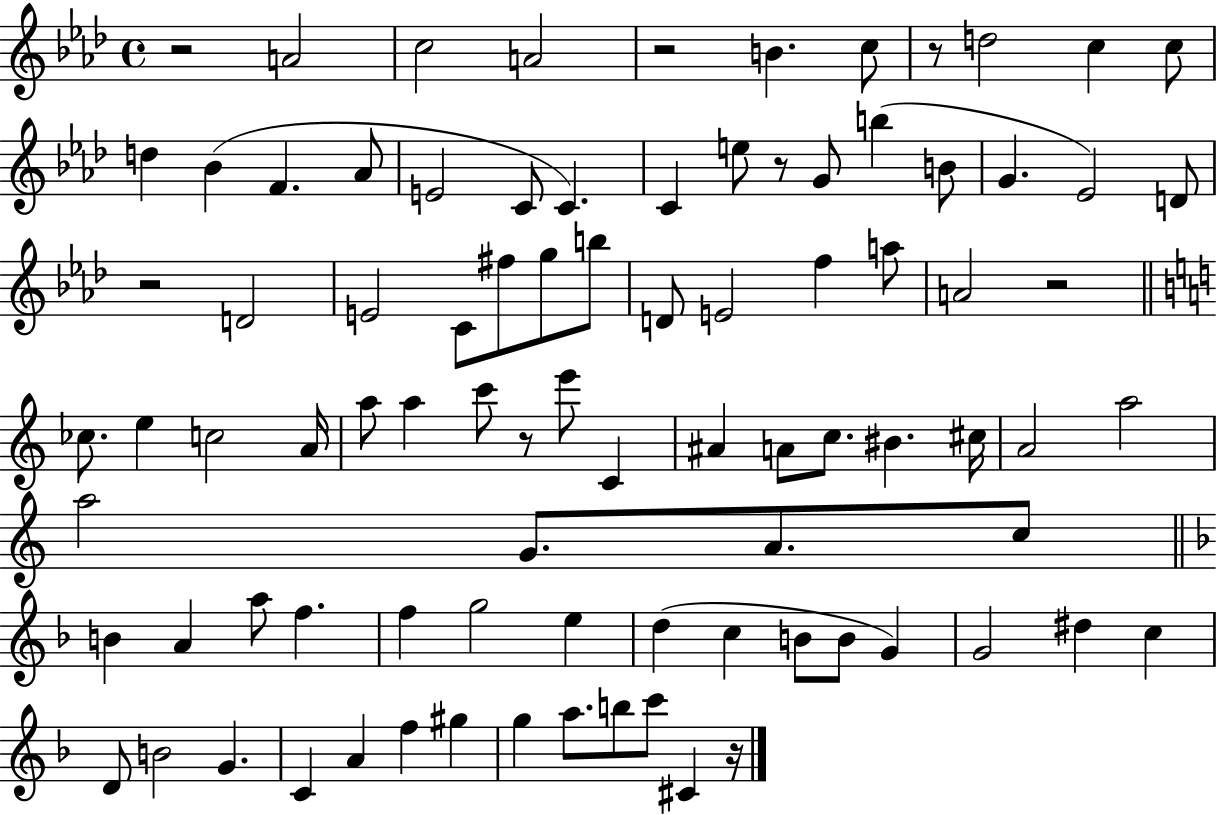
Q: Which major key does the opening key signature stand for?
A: Ab major